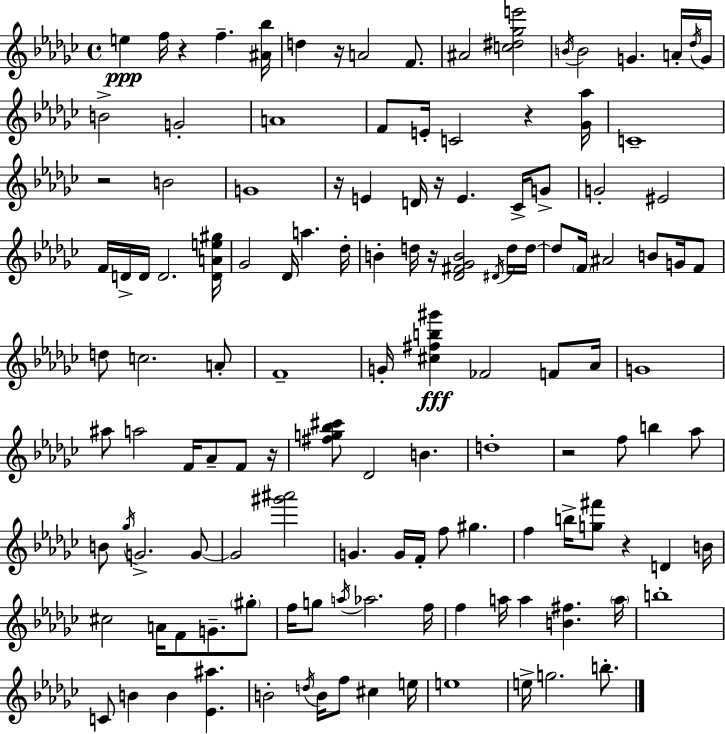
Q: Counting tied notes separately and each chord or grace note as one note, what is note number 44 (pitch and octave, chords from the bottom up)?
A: [Db4,F#4,Gb4,B4]